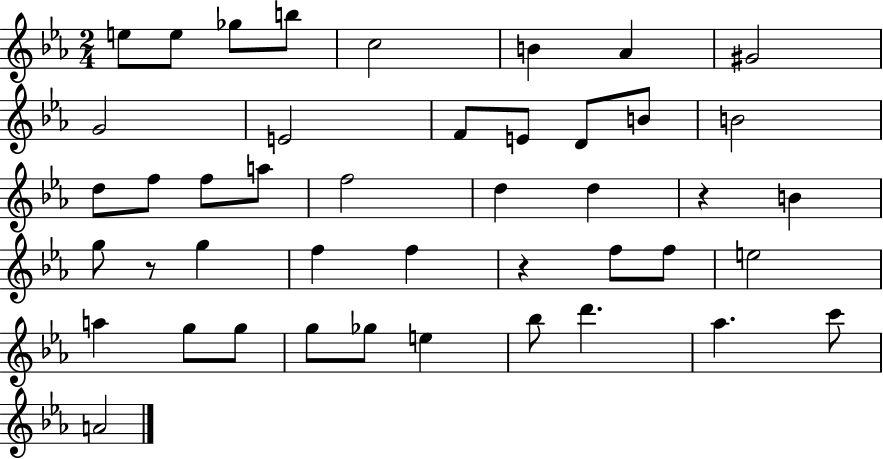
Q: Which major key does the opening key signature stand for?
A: Eb major